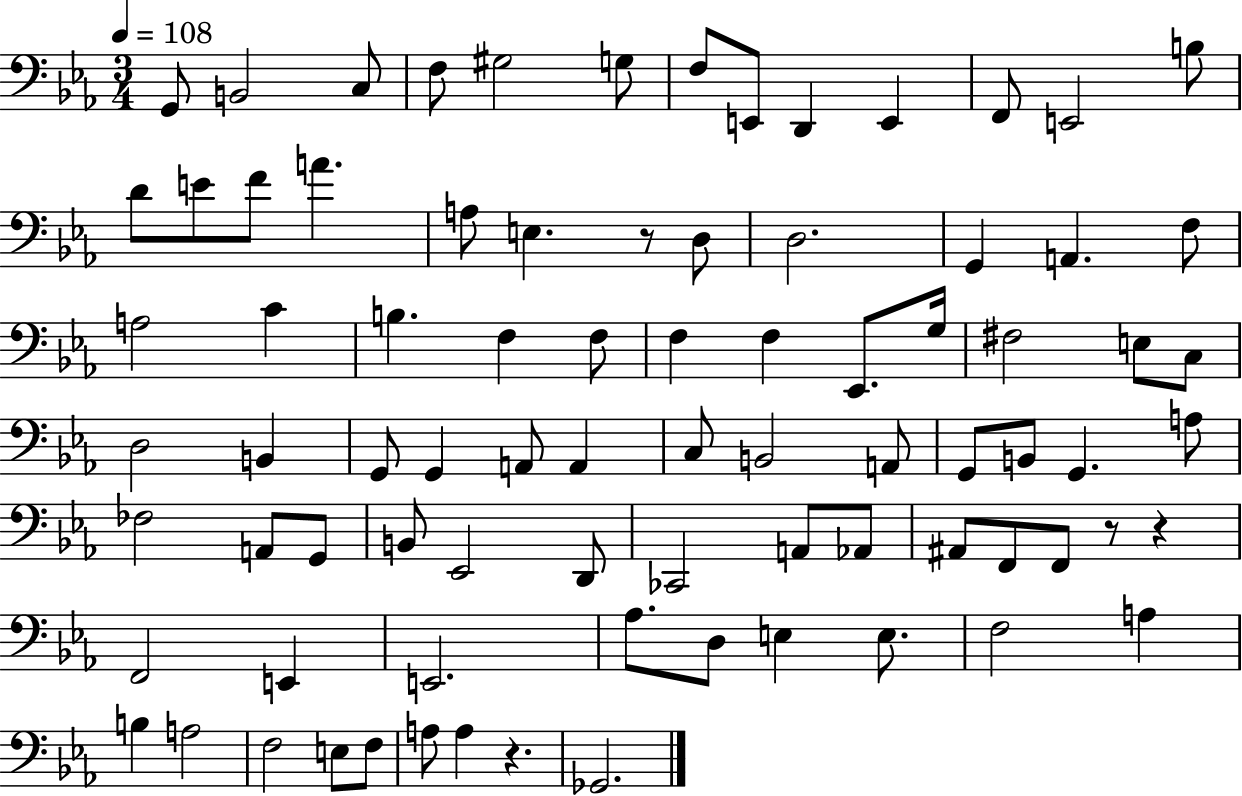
G2/e B2/h C3/e F3/e G#3/h G3/e F3/e E2/e D2/q E2/q F2/e E2/h B3/e D4/e E4/e F4/e A4/q. A3/e E3/q. R/e D3/e D3/h. G2/q A2/q. F3/e A3/h C4/q B3/q. F3/q F3/e F3/q F3/q Eb2/e. G3/s F#3/h E3/e C3/e D3/h B2/q G2/e G2/q A2/e A2/q C3/e B2/h A2/e G2/e B2/e G2/q. A3/e Fb3/h A2/e G2/e B2/e Eb2/h D2/e Cb2/h A2/e Ab2/e A#2/e F2/e F2/e R/e R/q F2/h E2/q E2/h. Ab3/e. D3/e E3/q E3/e. F3/h A3/q B3/q A3/h F3/h E3/e F3/e A3/e A3/q R/q. Gb2/h.